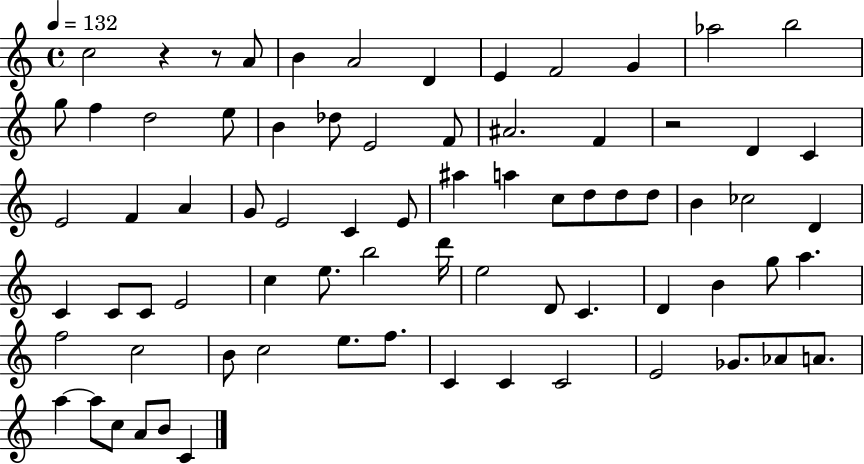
X:1
T:
M:C
L:1/8
Q:1/4=132
K:C
c4 z2 z A | B2 A4 D2 | E2 F4 G2 | _a4 b4 |
g f2 d4 e | B2 _d E4 F | ^A6 F2 | z4 D2 C2 |
E4 F2 A2 | G E4 C2 E | ^a2 =a2 c d d d | B2 _c4 D2 |
C2 C C E4 | c2 e3/2 b4 d'/2 | e4 D C3 | D2 B2 g a3 |
f4 c4 | B c4 e3/2 f3/2 | C2 C2 C4 | E4 _G3/2 _A =A3/2 |
a2- a c A B C2 |]